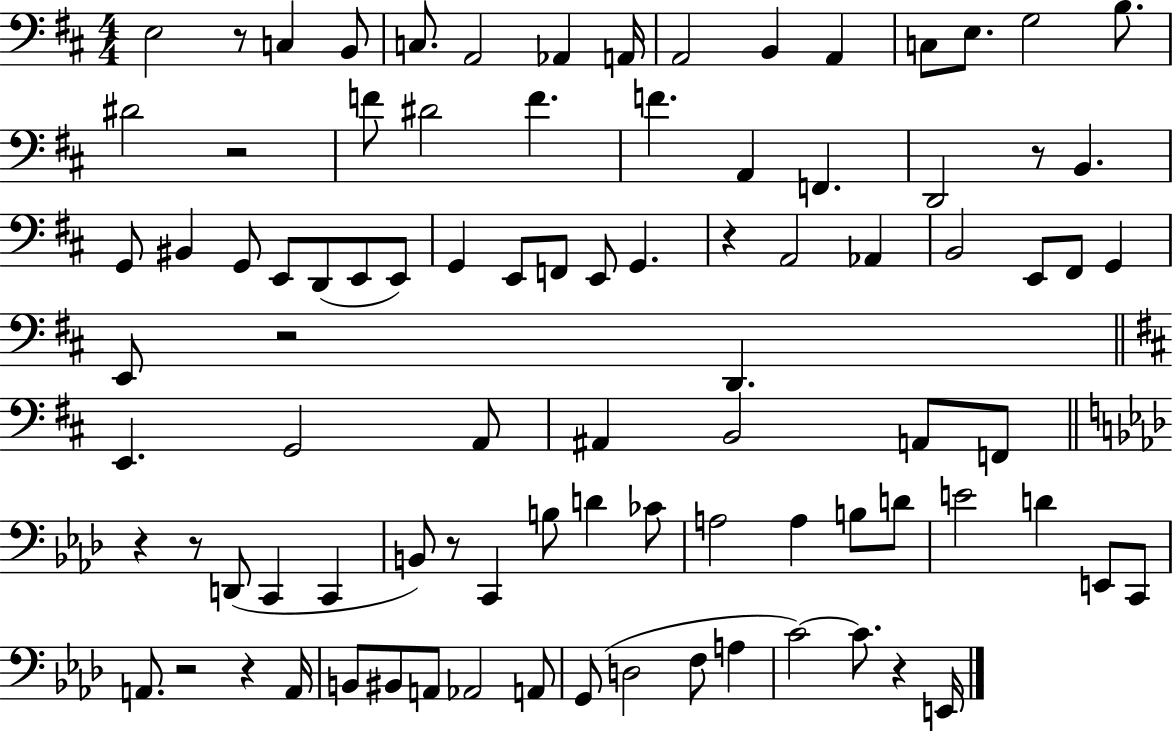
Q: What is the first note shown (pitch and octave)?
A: E3